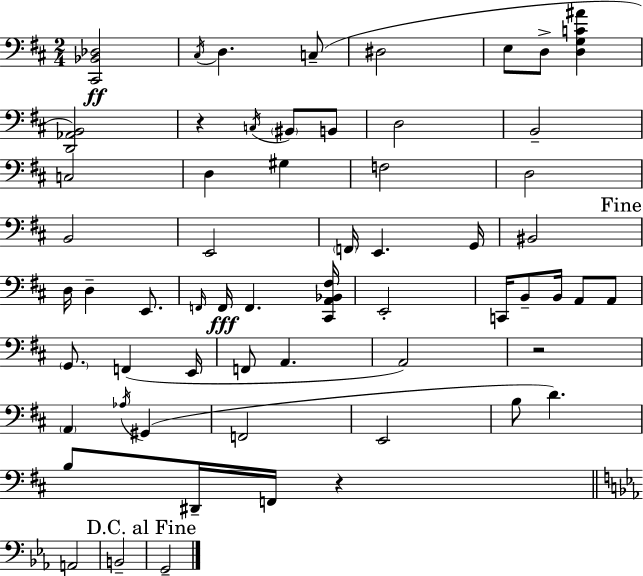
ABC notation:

X:1
T:
M:2/4
L:1/8
K:D clef=bass
!ff![C,,_B,,_D,]4 | {/C,/2} D,3 (!tenuto!=C, | ^D,4 | E, !accent!D, [D,G,=C^A]2 |
[D,,_A,,B,,]4) | z2 {/=C,/2} ^B,, =B,, | D,4 | !tenuto!B,,4 |
=C,4 | D,2 ^G,2 | =F,4 | D,4 |
B,,4 | E,,4 | =F,,/2 E,,3 G,,/2 | ^B,,4 "^Fine"|
D,/2 !tenuto!D,2 E,,3/2 | {=F,,/2} !fff!=F,,/2 =F,,3 [C,,A,,_B,,^F,]/2 | .E,,4 | =C,,/2 !tenuto!B,, B,,/2 A,, A,, |
G,,3/2 (=F,,2 E,,/2 | =F,, A,,3 | A,,4) | z4 |
A,,2 {/_A,/2} (^G,,2 | =F,,4 | E,,4 | B, D3) |
B, !tenuto!^D,,/2 =F,,/2 z2 ||
K:Cm clef=bass
=A,,4 | !tenuto!=B,,4 | !tenuto!G,,4 "^D.C. al Fine"|]